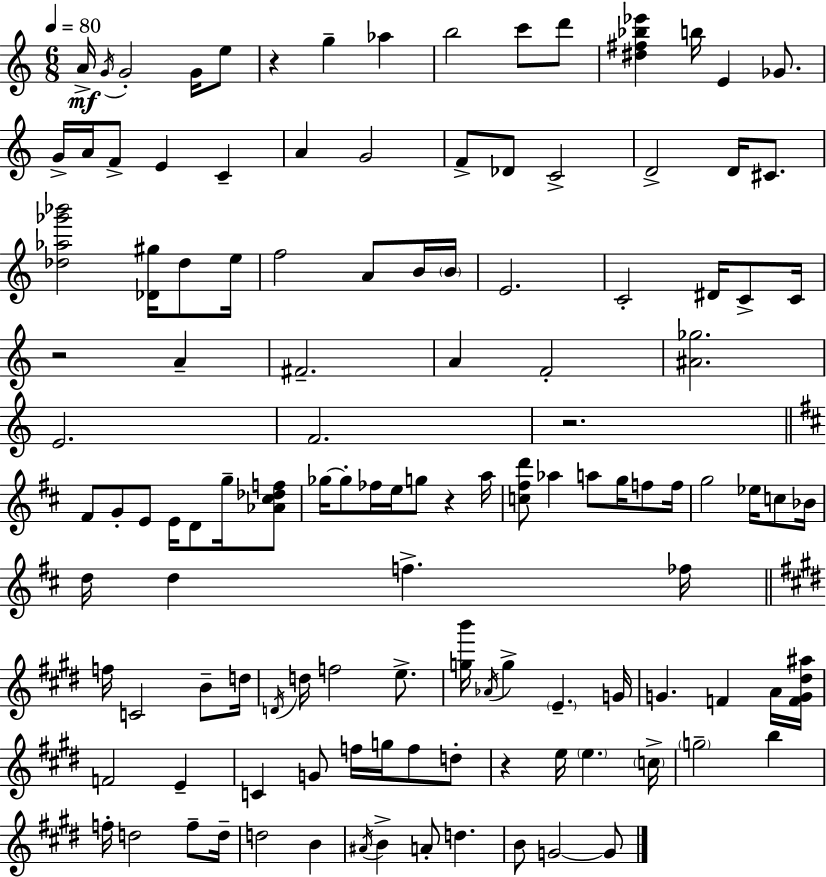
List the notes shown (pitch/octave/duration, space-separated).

A4/s {G4/s} G4/h G4/s E5/e R/q G5/q Ab5/q B5/h C6/e D6/e [D#5,F#5,Bb5,Eb6]/q B5/s E4/q Gb4/e. G4/s A4/s F4/e E4/q C4/q A4/q G4/h F4/e Db4/e C4/h D4/h D4/s C#4/e. [Db5,Ab5,Gb6,Bb6]/h [Db4,G#5]/s Db5/e E5/s F5/h A4/e B4/s B4/s E4/h. C4/h D#4/s C4/e C4/s R/h A4/q F#4/h. A4/q F4/h [A#4,Gb5]/h. E4/h. F4/h. R/h. F#4/e G4/e E4/e E4/s D4/e G5/s [Ab4,C#5,Db5,F5]/e Gb5/s Gb5/e Fb5/s E5/s G5/e R/q A5/s [C5,F#5,D6]/e Ab5/q A5/e G5/s F5/e F5/s G5/h Eb5/s C5/e Bb4/s D5/s D5/q F5/q. Fb5/s F5/s C4/h B4/e D5/s {D4/s} D5/s F5/h E5/e. [G5,B6]/s {Ab4/s} G5/q E4/q. G4/s G4/q. F4/q A4/s [F4,G4,D#5,A#5]/s F4/h E4/q C4/q G4/e F5/s G5/s F5/e D5/e R/q E5/s E5/q. C5/s G5/h B5/q F5/s D5/h F5/e D5/s D5/h B4/q {A#4/s} B4/q A4/e D5/q. B4/e G4/h G4/e